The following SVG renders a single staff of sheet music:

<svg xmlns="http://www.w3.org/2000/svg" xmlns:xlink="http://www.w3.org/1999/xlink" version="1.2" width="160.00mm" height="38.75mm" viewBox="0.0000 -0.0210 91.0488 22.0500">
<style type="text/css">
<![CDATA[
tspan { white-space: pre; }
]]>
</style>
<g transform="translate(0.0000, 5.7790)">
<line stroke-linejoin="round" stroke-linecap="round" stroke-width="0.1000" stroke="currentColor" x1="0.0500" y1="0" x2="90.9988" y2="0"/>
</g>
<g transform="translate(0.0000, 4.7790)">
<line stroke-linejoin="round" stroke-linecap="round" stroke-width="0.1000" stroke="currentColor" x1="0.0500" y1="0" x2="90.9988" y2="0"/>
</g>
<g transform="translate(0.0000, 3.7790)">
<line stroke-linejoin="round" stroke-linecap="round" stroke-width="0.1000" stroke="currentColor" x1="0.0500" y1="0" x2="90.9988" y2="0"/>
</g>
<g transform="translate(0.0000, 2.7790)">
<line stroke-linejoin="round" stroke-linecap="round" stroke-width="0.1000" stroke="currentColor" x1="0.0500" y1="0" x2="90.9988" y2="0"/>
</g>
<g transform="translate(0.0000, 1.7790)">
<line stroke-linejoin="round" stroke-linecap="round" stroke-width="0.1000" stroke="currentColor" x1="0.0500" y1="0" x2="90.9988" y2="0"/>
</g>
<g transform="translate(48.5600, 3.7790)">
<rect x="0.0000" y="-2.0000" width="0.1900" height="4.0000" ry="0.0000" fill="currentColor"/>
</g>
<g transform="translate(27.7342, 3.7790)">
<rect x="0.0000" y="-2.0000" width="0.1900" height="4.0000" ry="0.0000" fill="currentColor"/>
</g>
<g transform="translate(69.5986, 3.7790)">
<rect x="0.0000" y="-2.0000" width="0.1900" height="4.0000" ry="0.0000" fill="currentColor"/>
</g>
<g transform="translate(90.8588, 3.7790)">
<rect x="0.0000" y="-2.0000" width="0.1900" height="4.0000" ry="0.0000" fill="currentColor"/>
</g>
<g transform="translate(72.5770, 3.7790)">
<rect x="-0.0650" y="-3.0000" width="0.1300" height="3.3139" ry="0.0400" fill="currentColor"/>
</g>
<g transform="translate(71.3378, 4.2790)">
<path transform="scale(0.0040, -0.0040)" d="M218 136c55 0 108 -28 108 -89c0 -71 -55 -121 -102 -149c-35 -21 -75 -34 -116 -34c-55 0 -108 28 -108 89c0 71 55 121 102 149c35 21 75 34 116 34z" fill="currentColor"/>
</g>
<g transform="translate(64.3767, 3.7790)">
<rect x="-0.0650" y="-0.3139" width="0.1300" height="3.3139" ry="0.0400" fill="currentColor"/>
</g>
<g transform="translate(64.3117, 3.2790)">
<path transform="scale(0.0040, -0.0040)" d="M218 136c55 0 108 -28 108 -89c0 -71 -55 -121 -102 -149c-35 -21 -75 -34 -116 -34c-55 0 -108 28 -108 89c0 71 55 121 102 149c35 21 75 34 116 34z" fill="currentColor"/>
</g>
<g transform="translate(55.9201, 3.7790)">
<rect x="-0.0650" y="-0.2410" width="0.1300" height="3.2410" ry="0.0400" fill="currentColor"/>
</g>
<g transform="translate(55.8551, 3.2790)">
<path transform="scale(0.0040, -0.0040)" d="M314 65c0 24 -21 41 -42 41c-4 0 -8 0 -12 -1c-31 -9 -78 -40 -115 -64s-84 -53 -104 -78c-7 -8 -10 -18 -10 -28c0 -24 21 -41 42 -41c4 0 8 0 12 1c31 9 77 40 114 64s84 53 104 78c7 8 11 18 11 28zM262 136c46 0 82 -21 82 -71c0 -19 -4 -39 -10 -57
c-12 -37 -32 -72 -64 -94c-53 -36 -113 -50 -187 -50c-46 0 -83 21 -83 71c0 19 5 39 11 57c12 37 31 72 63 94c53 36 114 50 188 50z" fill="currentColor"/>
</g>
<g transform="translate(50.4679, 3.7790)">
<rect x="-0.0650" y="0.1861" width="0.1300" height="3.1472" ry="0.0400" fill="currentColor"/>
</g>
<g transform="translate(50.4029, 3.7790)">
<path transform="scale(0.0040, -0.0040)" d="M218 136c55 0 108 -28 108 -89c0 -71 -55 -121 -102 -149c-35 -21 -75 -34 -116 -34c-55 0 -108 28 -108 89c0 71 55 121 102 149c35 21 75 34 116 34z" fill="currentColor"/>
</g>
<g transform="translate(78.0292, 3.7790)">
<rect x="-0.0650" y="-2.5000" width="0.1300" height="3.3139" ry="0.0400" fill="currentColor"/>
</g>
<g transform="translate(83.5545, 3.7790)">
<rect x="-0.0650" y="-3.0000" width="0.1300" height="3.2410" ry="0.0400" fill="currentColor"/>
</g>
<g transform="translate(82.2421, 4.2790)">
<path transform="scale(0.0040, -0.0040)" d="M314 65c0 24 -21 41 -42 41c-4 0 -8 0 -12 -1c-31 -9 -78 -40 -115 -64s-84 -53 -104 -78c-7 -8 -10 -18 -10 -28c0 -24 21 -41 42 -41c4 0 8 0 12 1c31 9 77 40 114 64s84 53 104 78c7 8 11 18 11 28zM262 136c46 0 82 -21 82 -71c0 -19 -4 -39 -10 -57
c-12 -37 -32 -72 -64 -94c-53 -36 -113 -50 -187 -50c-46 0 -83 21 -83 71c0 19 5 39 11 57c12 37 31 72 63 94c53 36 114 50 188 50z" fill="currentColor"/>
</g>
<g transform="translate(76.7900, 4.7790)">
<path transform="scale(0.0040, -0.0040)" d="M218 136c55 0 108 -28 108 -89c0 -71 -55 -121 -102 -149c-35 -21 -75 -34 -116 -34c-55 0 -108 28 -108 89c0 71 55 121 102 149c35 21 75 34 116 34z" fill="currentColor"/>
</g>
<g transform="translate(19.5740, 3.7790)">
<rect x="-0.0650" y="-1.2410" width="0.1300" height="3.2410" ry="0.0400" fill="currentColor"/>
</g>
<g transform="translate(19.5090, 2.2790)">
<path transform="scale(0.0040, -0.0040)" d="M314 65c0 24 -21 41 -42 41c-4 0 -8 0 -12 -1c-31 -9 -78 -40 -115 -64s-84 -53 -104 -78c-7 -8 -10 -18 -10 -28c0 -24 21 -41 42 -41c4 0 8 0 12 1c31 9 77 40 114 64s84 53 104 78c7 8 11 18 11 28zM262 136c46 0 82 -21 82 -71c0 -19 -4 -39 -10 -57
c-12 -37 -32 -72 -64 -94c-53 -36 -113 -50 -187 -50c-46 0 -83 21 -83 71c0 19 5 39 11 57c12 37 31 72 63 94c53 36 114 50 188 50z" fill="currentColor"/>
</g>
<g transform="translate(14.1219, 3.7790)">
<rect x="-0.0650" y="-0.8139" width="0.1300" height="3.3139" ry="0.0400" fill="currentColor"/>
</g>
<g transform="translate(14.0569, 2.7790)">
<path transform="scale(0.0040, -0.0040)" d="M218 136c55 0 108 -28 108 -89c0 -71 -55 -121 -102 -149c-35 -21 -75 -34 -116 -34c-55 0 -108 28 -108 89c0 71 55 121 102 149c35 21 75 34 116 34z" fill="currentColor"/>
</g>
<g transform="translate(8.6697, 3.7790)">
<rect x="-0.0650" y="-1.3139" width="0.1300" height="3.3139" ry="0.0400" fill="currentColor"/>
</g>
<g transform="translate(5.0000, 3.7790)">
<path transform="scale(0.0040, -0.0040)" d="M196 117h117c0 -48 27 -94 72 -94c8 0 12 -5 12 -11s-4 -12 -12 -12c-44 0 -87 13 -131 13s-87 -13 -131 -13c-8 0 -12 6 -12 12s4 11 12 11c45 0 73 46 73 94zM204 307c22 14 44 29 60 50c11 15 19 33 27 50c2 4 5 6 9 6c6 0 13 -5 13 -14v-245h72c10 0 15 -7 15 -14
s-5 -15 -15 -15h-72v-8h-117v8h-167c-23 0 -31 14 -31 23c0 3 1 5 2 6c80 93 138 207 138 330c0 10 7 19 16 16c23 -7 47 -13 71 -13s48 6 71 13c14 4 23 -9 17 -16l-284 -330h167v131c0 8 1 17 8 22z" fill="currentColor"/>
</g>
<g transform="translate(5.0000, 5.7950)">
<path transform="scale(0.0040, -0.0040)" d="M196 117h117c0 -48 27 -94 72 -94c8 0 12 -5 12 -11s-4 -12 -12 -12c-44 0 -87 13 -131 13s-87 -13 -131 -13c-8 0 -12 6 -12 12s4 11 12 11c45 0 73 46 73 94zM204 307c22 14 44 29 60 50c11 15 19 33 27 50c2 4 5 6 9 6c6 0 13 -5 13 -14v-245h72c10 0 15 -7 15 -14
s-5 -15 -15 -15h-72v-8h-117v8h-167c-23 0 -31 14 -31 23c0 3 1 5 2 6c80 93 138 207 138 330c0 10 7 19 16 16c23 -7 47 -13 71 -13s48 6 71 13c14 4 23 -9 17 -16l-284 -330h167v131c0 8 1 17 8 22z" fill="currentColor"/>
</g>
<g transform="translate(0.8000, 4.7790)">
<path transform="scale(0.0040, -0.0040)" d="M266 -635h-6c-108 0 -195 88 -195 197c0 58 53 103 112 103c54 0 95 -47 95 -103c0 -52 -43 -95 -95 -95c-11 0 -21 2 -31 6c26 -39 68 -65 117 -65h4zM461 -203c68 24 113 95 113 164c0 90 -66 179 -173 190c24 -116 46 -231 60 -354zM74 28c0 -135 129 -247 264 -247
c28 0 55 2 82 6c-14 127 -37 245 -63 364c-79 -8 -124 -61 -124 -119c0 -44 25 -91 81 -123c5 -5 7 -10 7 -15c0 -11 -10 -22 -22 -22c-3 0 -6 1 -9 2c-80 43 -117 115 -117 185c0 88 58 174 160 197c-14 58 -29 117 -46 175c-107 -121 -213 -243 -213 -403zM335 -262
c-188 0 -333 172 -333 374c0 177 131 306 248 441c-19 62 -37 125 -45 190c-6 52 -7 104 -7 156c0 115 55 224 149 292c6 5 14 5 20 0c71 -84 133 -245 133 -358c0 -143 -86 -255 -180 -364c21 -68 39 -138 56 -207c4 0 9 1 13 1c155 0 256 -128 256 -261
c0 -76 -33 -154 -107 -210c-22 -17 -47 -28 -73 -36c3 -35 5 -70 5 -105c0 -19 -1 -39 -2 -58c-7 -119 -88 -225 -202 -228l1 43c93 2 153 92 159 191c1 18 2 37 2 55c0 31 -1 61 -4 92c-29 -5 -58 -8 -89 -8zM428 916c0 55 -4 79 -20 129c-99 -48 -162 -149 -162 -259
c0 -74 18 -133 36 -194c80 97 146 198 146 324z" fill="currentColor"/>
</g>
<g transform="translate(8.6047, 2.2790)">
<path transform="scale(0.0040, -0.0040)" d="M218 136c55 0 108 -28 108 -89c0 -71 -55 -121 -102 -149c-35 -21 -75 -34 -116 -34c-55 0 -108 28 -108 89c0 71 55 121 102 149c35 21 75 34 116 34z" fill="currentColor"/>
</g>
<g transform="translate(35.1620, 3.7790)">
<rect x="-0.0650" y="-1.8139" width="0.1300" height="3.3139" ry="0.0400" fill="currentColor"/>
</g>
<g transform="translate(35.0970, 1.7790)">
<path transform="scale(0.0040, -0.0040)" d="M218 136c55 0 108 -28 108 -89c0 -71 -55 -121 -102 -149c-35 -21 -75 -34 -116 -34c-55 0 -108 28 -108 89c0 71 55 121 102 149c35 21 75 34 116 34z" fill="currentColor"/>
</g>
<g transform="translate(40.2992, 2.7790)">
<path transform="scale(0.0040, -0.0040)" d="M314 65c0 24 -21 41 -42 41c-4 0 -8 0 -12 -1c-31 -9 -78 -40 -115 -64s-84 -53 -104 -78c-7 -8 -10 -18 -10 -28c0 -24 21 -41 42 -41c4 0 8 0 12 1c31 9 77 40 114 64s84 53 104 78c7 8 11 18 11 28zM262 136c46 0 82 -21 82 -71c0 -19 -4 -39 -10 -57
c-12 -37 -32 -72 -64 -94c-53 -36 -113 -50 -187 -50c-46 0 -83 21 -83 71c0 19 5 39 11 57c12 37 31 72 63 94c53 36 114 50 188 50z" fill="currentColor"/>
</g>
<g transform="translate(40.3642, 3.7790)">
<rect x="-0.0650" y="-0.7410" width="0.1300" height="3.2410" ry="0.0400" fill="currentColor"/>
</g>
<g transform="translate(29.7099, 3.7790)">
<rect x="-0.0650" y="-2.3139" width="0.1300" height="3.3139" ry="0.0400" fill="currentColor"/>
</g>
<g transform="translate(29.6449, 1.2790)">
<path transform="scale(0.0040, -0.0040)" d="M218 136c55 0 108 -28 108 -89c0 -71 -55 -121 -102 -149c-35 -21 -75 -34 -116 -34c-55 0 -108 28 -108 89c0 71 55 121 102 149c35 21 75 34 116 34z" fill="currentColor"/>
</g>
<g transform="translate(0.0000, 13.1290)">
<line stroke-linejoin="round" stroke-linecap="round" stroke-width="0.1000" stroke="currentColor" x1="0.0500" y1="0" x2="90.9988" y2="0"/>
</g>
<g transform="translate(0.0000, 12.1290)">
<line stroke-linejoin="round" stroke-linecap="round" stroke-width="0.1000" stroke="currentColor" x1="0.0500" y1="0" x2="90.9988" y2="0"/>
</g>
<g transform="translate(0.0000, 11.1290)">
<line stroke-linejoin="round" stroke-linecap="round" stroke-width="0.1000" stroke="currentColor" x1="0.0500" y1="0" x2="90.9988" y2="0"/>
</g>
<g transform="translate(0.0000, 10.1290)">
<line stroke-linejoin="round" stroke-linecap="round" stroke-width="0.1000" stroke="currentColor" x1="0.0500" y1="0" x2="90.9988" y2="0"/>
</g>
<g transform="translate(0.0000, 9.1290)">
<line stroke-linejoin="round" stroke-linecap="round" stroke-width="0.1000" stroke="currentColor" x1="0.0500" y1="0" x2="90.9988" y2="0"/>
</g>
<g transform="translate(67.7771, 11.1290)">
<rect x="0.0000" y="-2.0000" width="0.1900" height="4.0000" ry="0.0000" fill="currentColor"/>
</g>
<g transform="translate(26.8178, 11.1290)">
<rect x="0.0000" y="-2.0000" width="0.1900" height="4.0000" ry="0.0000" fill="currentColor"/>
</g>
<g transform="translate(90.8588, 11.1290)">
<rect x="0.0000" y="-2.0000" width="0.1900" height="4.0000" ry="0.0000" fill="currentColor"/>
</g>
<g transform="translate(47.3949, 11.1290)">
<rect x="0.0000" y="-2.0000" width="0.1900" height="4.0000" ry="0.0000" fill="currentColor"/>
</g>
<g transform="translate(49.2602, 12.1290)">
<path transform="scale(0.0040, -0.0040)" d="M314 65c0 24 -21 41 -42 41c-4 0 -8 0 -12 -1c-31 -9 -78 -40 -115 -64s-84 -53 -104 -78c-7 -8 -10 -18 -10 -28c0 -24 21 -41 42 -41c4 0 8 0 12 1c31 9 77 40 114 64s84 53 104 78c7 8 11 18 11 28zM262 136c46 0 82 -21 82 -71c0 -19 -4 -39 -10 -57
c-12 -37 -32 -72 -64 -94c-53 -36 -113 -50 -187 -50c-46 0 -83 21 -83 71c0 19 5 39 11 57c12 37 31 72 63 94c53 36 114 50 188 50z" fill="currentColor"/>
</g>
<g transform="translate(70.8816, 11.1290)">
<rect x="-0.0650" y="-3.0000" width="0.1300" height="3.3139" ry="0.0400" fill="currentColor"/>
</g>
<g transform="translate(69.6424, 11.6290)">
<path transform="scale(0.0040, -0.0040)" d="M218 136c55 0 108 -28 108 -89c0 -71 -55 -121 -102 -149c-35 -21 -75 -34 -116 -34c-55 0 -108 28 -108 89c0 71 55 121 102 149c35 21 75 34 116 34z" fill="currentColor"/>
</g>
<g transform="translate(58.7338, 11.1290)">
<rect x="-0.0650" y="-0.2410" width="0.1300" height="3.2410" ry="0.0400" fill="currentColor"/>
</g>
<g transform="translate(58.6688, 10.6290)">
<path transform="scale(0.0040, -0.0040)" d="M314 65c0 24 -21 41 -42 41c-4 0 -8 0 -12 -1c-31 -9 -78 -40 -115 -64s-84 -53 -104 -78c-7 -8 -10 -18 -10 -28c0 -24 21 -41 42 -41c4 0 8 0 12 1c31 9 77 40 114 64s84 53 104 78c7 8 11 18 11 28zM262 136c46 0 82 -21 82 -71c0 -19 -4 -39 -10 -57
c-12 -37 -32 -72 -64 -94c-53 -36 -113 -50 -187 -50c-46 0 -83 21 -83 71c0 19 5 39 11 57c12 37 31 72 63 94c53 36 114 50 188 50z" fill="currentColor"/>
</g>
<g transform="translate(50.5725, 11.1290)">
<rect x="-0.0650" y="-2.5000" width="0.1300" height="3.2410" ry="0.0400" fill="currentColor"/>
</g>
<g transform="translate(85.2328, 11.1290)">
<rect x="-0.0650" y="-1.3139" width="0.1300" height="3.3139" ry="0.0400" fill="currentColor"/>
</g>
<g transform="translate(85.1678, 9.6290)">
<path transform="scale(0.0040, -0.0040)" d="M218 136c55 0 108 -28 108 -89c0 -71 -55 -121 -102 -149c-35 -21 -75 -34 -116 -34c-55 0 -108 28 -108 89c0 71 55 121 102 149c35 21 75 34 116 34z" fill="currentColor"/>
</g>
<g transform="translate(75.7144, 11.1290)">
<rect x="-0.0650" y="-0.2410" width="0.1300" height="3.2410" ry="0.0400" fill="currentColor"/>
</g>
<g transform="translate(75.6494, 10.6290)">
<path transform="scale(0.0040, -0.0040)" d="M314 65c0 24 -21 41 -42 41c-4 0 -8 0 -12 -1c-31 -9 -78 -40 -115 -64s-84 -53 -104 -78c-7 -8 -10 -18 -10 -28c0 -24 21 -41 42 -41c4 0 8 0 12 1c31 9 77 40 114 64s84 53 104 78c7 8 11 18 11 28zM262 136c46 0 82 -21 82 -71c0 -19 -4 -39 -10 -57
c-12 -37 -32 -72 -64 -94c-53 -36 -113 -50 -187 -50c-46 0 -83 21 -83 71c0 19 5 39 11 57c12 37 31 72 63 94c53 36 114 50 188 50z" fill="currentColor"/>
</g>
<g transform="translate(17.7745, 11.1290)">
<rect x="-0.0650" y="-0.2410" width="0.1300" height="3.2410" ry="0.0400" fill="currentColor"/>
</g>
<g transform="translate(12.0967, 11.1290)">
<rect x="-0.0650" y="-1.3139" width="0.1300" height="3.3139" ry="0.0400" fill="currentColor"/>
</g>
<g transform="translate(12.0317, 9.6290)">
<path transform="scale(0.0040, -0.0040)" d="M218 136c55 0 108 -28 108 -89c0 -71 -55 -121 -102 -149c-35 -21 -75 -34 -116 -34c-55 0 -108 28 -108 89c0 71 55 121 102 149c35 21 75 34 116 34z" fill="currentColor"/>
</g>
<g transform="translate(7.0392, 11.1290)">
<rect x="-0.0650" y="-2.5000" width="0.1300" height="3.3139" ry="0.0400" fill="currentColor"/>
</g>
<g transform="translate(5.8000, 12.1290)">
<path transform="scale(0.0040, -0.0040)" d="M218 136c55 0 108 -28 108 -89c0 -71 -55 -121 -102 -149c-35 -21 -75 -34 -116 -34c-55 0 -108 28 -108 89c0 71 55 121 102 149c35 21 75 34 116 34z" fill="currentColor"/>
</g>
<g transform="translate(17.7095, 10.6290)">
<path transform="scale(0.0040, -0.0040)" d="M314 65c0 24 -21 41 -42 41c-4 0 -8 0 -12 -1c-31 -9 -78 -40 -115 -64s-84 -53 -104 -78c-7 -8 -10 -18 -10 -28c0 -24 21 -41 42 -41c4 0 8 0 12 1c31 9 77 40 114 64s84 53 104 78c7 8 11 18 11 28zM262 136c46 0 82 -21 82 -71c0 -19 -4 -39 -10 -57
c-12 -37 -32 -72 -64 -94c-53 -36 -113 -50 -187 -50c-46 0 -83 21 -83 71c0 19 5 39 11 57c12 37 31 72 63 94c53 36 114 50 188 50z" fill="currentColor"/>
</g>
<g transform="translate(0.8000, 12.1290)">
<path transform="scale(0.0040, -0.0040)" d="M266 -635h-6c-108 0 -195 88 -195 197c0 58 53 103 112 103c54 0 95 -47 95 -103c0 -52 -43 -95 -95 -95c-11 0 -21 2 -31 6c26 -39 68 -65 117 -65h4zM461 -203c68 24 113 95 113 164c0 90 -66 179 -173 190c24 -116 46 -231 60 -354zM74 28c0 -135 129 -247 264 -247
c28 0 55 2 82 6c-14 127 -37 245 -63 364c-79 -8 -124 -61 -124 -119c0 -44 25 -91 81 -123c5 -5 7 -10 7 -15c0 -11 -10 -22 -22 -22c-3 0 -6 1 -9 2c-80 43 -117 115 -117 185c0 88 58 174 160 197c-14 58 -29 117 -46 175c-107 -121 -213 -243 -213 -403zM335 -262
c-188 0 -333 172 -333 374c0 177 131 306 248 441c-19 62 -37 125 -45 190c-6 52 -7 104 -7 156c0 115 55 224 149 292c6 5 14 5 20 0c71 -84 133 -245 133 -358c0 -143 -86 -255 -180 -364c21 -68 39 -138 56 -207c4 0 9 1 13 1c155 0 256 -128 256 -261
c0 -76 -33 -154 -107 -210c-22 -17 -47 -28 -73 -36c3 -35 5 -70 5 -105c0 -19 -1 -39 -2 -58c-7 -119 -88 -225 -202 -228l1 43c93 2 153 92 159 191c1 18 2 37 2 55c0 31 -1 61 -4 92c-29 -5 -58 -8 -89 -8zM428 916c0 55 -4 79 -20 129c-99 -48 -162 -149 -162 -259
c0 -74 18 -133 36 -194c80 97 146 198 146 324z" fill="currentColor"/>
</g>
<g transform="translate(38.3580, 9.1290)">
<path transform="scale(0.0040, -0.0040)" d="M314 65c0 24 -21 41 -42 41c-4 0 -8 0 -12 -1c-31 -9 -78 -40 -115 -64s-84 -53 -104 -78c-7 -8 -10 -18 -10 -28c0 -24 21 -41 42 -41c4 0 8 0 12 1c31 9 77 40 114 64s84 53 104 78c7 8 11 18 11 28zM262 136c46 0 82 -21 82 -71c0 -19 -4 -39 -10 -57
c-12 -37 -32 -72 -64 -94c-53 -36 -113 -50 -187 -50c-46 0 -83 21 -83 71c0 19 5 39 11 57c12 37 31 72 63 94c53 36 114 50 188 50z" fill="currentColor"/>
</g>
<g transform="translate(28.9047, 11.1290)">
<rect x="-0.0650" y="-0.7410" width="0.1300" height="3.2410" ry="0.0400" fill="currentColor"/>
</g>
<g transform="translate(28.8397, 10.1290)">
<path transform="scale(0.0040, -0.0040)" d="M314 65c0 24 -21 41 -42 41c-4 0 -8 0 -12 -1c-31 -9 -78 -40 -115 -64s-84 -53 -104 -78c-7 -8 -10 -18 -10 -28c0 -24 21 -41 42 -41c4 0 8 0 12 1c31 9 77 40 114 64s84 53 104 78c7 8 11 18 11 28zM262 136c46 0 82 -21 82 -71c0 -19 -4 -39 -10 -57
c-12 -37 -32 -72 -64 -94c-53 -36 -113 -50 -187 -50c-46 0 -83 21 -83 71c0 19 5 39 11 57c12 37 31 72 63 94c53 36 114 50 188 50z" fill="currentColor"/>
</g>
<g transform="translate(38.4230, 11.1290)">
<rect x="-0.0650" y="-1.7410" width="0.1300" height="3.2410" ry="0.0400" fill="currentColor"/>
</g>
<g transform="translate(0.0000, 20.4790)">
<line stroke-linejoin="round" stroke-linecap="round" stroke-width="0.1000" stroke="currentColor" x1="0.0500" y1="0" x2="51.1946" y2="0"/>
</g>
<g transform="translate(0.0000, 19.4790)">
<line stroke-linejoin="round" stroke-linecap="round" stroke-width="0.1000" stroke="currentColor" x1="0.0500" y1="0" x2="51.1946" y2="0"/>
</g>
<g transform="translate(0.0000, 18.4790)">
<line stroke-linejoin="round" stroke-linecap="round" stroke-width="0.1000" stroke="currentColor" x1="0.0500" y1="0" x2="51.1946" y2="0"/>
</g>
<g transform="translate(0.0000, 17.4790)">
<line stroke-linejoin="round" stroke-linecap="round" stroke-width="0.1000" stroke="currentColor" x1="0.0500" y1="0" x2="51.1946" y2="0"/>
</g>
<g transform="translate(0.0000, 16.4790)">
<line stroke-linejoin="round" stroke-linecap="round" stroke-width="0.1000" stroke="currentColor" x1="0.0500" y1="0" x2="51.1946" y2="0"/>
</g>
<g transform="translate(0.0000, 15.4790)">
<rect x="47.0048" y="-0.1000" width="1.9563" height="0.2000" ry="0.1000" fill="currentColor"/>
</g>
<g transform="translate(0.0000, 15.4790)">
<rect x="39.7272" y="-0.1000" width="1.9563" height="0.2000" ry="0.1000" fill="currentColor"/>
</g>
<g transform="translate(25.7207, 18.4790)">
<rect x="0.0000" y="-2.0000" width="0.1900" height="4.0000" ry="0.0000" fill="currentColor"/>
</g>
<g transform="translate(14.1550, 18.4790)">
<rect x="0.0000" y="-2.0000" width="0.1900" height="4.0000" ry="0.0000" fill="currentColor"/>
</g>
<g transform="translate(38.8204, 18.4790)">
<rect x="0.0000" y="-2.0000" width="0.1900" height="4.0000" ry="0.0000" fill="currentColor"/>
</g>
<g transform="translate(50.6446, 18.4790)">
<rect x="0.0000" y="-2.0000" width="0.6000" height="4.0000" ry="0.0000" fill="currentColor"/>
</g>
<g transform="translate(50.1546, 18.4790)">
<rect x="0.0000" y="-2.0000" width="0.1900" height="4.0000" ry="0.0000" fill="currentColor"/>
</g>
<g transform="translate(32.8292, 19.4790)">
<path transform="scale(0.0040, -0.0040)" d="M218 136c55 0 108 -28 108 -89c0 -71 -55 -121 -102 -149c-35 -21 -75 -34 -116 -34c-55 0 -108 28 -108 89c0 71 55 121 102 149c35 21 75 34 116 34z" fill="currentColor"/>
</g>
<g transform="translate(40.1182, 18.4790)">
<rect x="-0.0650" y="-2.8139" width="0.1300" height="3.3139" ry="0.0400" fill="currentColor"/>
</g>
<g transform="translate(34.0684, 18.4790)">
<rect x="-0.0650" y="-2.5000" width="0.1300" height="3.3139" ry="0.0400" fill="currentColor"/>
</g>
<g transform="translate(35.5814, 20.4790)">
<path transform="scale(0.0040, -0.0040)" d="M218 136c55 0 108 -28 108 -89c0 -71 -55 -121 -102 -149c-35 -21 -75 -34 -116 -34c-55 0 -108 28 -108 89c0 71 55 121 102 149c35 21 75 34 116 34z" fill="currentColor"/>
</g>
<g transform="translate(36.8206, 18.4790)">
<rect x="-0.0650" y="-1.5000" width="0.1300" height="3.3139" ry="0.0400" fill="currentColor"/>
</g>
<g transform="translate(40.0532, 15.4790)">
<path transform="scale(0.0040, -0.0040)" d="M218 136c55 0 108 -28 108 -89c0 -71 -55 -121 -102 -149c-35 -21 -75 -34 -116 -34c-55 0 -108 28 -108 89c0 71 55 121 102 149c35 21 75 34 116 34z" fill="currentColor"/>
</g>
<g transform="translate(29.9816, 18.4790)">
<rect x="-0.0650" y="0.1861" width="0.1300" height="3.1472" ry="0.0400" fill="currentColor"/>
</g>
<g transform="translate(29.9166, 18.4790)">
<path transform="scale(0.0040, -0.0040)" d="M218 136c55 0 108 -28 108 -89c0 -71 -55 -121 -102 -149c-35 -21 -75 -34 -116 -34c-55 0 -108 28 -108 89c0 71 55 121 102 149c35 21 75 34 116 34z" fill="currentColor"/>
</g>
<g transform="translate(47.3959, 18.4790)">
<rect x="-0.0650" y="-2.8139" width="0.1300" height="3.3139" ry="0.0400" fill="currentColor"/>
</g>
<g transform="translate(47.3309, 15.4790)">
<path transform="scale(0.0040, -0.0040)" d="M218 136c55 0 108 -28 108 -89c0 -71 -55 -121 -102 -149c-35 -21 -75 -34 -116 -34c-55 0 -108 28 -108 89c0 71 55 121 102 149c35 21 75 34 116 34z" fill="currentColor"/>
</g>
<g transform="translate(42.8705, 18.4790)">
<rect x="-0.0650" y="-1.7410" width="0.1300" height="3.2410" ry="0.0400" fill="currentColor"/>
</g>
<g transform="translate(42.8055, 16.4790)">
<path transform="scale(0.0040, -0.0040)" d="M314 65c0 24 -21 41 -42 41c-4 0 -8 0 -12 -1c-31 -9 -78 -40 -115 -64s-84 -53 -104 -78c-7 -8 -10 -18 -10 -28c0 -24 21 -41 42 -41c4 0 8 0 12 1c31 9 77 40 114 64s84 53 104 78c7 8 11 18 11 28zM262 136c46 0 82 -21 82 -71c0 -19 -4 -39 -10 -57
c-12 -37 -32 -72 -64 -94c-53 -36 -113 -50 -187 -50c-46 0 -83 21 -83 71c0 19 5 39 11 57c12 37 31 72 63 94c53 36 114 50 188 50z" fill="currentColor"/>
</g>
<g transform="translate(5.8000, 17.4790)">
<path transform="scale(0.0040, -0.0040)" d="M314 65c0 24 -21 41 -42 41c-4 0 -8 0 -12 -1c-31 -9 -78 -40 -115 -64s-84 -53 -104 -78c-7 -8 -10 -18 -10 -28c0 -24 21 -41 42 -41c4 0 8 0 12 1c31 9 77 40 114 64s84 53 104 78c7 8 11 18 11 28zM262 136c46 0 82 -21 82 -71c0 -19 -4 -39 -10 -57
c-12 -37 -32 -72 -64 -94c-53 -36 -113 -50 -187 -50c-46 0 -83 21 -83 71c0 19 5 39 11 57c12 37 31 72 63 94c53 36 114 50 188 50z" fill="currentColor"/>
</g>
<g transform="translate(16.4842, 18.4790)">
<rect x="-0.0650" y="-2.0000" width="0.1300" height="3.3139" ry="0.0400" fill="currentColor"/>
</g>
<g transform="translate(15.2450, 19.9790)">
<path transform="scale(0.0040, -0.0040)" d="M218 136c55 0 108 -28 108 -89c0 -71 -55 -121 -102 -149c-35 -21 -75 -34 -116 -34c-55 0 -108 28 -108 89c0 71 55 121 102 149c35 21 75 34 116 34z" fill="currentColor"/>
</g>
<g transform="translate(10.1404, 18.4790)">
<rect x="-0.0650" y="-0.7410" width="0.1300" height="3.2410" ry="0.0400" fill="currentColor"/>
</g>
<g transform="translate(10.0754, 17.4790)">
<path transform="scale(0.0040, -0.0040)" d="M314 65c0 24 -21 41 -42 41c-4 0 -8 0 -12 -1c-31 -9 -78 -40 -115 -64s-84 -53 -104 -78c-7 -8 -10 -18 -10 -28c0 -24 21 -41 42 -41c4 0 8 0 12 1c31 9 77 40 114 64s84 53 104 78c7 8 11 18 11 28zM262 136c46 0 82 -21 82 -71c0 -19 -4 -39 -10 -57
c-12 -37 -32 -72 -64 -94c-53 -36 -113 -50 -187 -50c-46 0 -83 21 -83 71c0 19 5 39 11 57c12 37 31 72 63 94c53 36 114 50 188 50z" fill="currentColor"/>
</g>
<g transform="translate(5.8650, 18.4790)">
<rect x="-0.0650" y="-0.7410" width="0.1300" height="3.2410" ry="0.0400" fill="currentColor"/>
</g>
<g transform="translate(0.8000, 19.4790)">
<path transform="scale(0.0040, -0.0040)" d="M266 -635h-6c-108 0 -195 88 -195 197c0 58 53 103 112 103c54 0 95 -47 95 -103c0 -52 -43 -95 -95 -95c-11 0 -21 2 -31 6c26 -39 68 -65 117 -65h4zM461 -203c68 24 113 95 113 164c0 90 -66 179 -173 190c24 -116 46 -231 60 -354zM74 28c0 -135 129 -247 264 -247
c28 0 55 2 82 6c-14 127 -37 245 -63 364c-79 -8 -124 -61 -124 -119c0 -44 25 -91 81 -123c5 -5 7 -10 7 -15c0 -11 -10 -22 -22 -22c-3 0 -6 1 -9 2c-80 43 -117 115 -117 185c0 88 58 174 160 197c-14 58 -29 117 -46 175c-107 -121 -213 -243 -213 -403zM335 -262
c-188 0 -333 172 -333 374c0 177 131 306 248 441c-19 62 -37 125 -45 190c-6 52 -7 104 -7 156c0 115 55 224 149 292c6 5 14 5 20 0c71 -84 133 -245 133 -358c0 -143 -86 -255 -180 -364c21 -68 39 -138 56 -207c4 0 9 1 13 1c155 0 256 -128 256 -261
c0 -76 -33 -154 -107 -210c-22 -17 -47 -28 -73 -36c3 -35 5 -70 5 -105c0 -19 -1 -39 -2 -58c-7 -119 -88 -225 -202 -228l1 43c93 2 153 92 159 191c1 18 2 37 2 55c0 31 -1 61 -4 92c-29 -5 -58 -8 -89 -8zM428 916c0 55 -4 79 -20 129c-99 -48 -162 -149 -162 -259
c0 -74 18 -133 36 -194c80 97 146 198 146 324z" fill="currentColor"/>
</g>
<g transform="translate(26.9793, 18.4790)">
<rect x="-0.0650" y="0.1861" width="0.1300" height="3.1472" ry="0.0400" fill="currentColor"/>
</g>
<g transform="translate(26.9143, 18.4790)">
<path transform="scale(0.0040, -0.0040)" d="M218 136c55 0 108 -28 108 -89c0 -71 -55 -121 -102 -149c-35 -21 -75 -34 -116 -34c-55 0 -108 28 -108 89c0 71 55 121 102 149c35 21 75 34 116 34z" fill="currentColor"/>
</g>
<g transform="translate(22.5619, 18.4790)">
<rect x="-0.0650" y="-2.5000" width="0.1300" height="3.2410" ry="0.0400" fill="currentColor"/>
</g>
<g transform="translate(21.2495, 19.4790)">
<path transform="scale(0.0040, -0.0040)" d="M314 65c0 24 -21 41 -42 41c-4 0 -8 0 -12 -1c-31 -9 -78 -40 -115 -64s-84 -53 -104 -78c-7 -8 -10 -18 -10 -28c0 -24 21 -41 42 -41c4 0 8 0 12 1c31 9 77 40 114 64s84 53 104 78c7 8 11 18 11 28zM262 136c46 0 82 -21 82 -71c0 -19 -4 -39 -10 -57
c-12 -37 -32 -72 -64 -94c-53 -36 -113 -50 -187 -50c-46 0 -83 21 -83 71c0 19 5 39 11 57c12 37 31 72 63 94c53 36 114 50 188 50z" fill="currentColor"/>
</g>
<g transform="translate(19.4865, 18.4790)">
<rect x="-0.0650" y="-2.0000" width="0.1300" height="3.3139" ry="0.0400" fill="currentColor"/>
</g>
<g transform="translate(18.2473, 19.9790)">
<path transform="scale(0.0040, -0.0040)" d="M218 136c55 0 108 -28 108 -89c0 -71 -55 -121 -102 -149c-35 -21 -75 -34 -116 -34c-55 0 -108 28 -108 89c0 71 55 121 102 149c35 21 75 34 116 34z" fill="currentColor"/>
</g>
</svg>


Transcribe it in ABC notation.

X:1
T:
M:4/4
L:1/8
K:C
e2 d2 e4 | g2 f2 d4 | B2 c4 c2 | A2 G2 A4 |
G2 e2 c4 | d4 f4 | G4 c4 | A2 c4 e2 |
d4 d4 | F2 F2 G4 | B2 B2 G2 E2 | a2 f4 a2 |]